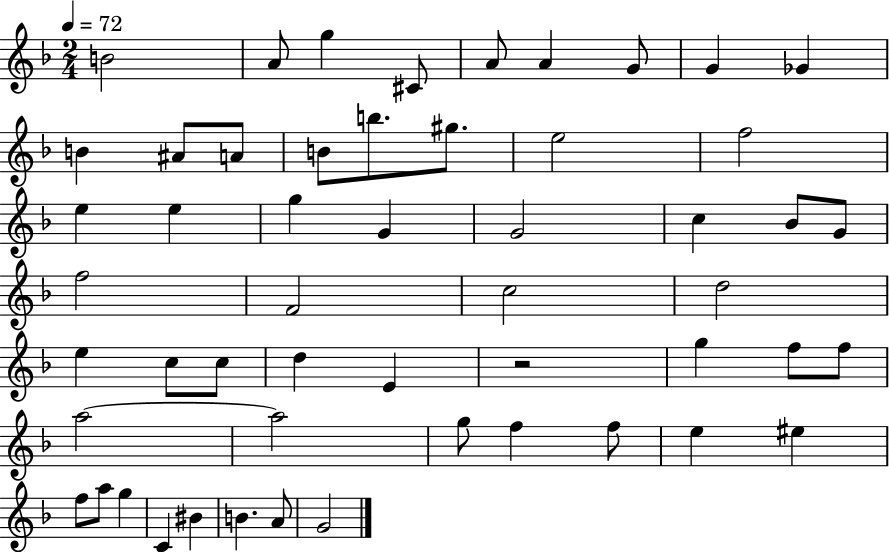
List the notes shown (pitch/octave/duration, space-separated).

B4/h A4/e G5/q C#4/e A4/e A4/q G4/e G4/q Gb4/q B4/q A#4/e A4/e B4/e B5/e. G#5/e. E5/h F5/h E5/q E5/q G5/q G4/q G4/h C5/q Bb4/e G4/e F5/h F4/h C5/h D5/h E5/q C5/e C5/e D5/q E4/q R/h G5/q F5/e F5/e A5/h A5/h G5/e F5/q F5/e E5/q E#5/q F5/e A5/e G5/q C4/q B#4/q B4/q. A4/e G4/h